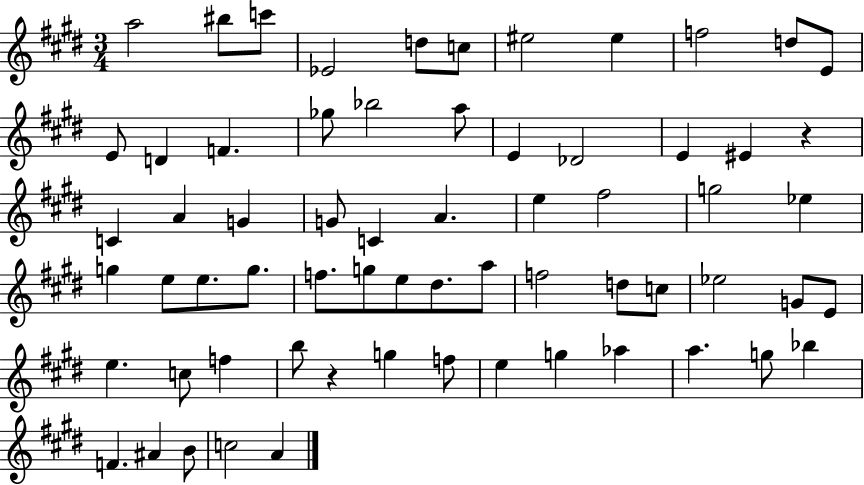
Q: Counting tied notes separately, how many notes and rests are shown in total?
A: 65